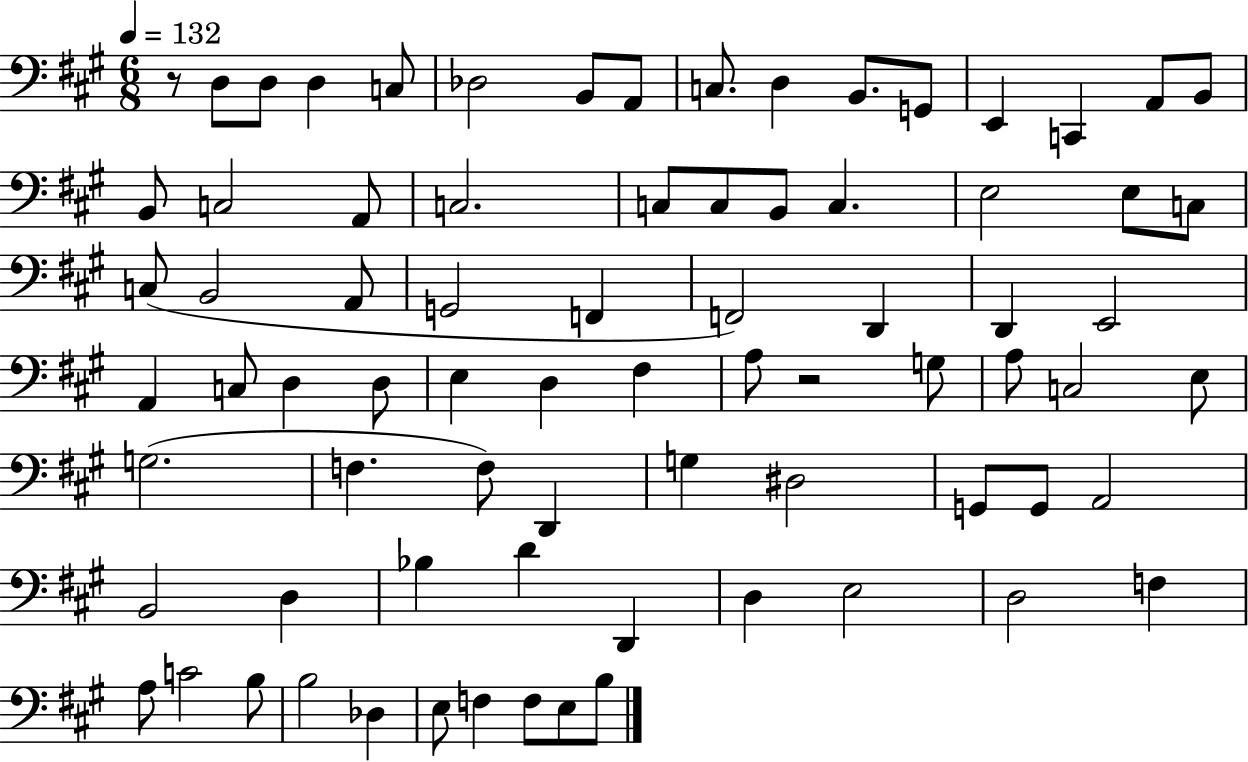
X:1
T:
M:6/8
L:1/8
Q:1/4=132
K:A clef=bass
z D, D, D,2 =C, | _D,4 B,, A,, | =C,3/2 D,2 B,,3/2 =G,, | E,,2 =C,,2 A,, B,, |
B,, =C,4 A,, | =C,6 | =C, =C, B,, =C,3 | E,4 E, =C, |
(=C, B,,4 A,, | =G,,4 =F,,2 | =F,,4) D,,2 | D,,2 E,,4 |
A,,2 =C, D,2 D, | E,2 D,2 F,2 | A, z4 =G, | A, =C,4 E, |
(=G,6 | =F,3 =F,) D,,2 | =G,2 ^D,4 | =G,, =G,, A,,4 |
B,,4 D,2 | _B,2 D2 D,,2 | D,2 E,4 | D,4 =F,2 |
A, =C4 B, | B,4 _D,2 | E, =F,2 =F, E, B, |]